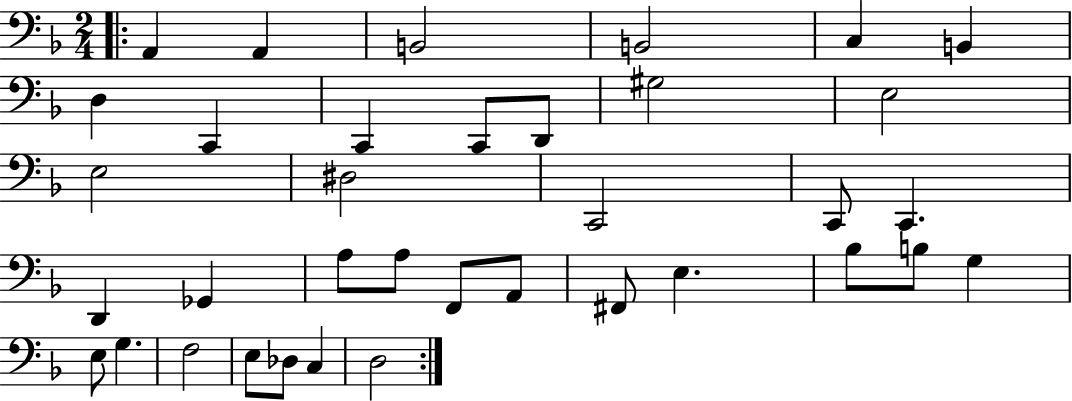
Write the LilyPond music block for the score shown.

{
  \clef bass
  \numericTimeSignature
  \time 2/4
  \key f \major
  \repeat volta 2 { \bar ".|:" a,4 a,4 | b,2 | b,2 | c4 b,4 | \break d4 c,4 | c,4 c,8 d,8 | gis2 | e2 | \break e2 | dis2 | c,2 | c,8 c,4. | \break d,4 ges,4 | a8 a8 f,8 a,8 | fis,8 e4. | bes8 b8 g4 | \break e8 g4. | f2 | e8 des8 c4 | d2 | \break }
}